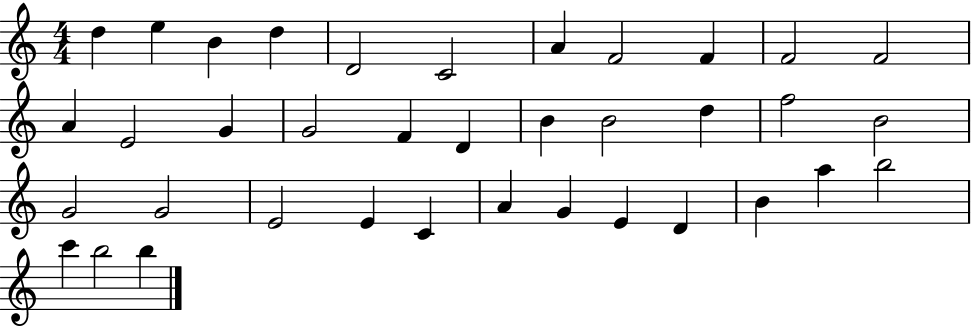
{
  \clef treble
  \numericTimeSignature
  \time 4/4
  \key c \major
  d''4 e''4 b'4 d''4 | d'2 c'2 | a'4 f'2 f'4 | f'2 f'2 | \break a'4 e'2 g'4 | g'2 f'4 d'4 | b'4 b'2 d''4 | f''2 b'2 | \break g'2 g'2 | e'2 e'4 c'4 | a'4 g'4 e'4 d'4 | b'4 a''4 b''2 | \break c'''4 b''2 b''4 | \bar "|."
}